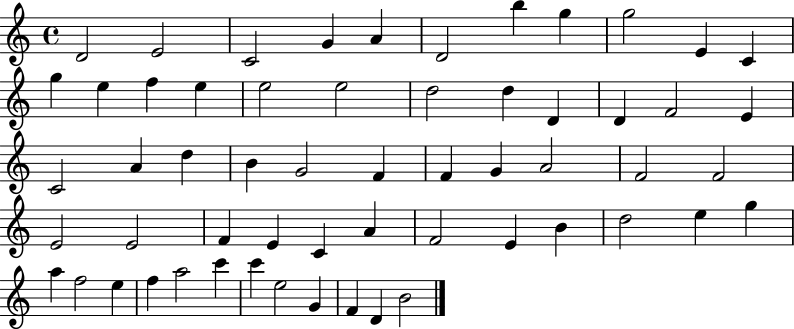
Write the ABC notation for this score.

X:1
T:
M:C
L:1/8
K:C
D4 E4 | C4 G2 A2 | D4 b2 g2 | g4 E2 C2 |
g2 e2 f2 e2 | e4 e4 | d4 d2 D2 | D2 F4 E2 |
C4 A2 d2 | B2 G4 F2 | F2 G2 A4 | F4 F4 |
E4 E4 | F2 E2 C2 A2 | F4 E2 B2 | d4 e2 g2 |
a2 f4 e2 | f2 a4 c'2 | c'2 e4 G2 | F2 D2 B4 |]